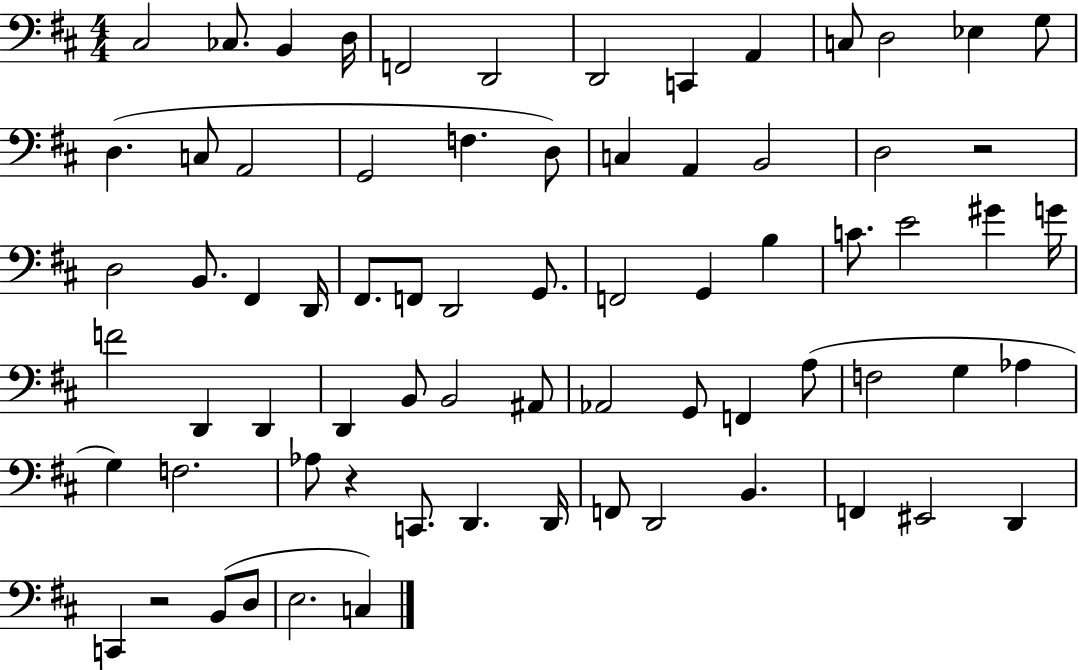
C#3/h Cb3/e. B2/q D3/s F2/h D2/h D2/h C2/q A2/q C3/e D3/h Eb3/q G3/e D3/q. C3/e A2/h G2/h F3/q. D3/e C3/q A2/q B2/h D3/h R/h D3/h B2/e. F#2/q D2/s F#2/e. F2/e D2/h G2/e. F2/h G2/q B3/q C4/e. E4/h G#4/q G4/s F4/h D2/q D2/q D2/q B2/e B2/h A#2/e Ab2/h G2/e F2/q A3/e F3/h G3/q Ab3/q G3/q F3/h. Ab3/e R/q C2/e. D2/q. D2/s F2/e D2/h B2/q. F2/q E#2/h D2/q C2/q R/h B2/e D3/e E3/h. C3/q